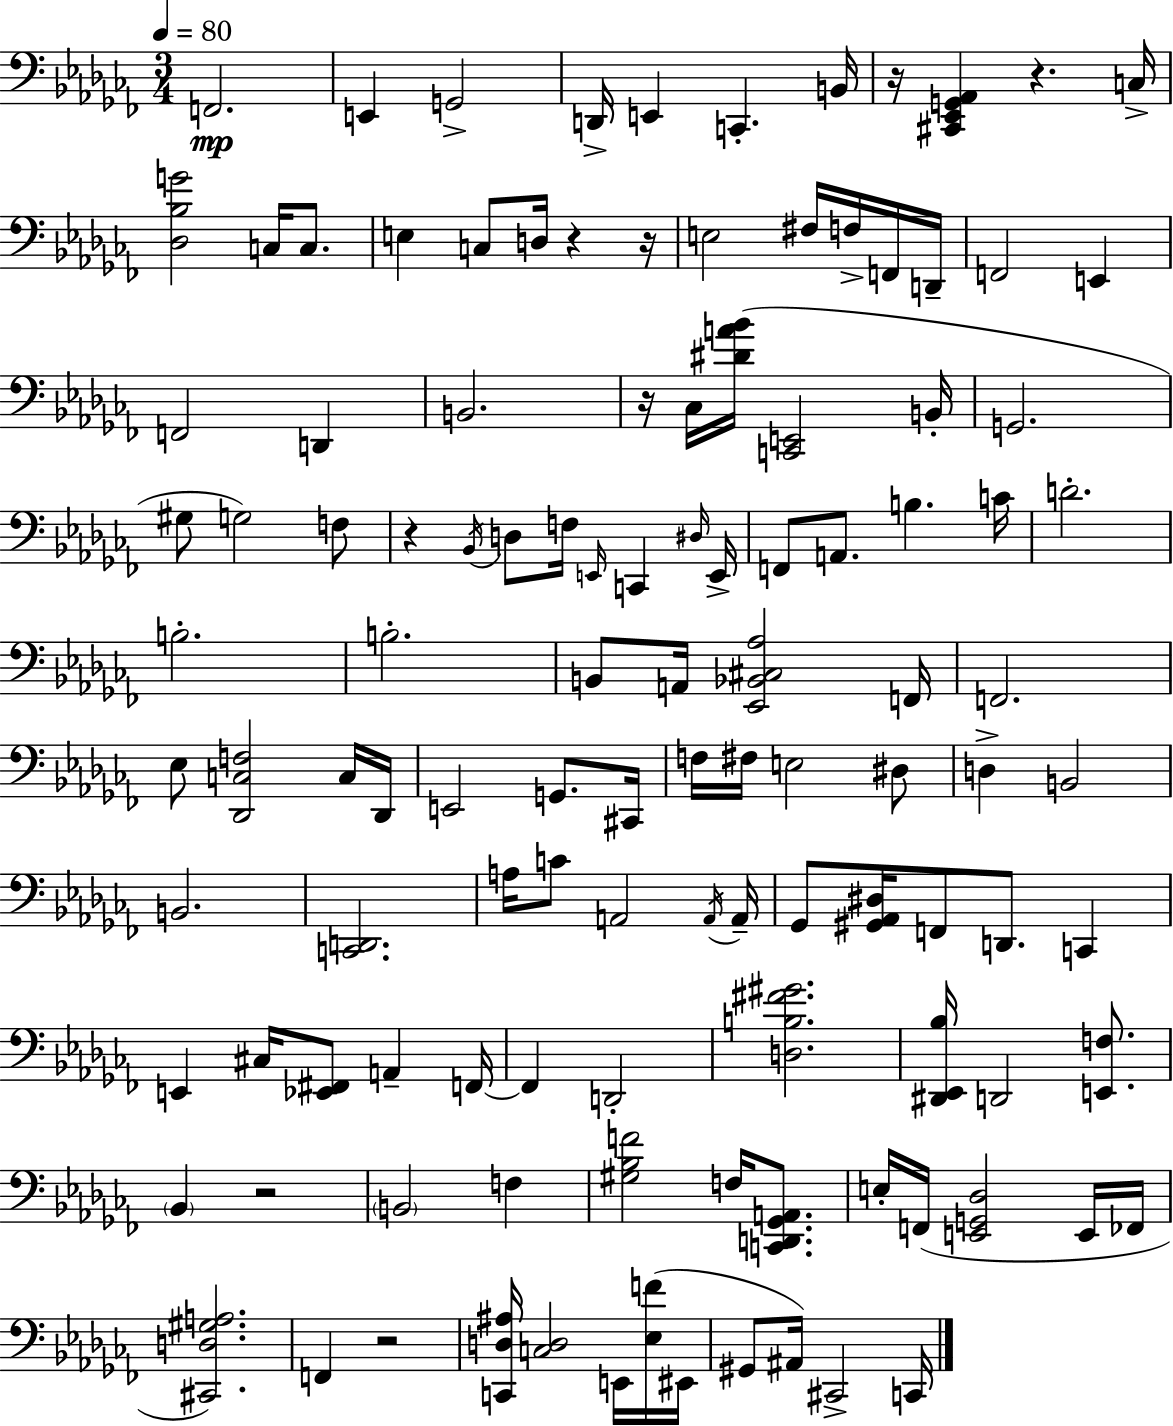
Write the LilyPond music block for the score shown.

{
  \clef bass
  \numericTimeSignature
  \time 3/4
  \key aes \minor
  \tempo 4 = 80
  f,2.\mp | e,4 g,2-> | d,16-> e,4 c,4.-. b,16 | r16 <cis, ees, g, aes,>4 r4. c16-> | \break <des bes g'>2 c16 c8. | e4 c8 d16 r4 r16 | e2 fis16 f16-> f,16 d,16-- | f,2 e,4 | \break f,2 d,4 | b,2. | r16 ces16 <dis' a' bes'>16( <c, e,>2 b,16-. | g,2. | \break gis8 g2) f8 | r4 \acciaccatura { bes,16 } d8 f16 \grace { e,16 } c,4 \grace { dis16 } e,16-> | f,8 a,8. b4. c'16 | d'2.-. | \break b2.-. | b2.-. | b,8 a,16 <ees, bes, cis aes>2 f,16 | f,2. | \break ees8 <des, c f>2 c16 des,16 | e,2 g,8. cis,16 | f16 fis16 e2 dis8 | d4-> b,2 | \break b,2. | <c, d,>2. | a16 c'8 a,2 \acciaccatura { a,16 } a,16-- | ges,8 <gis, aes, dis>16 f,8 d,8. c,4 | \break e,4 cis16 <ees, fis,>8 a,4-- f,16~ | f,4 d,2-. | <d b fis' gis'>2. | <dis, ees, bes>16 d,2 <e, f>8. | \break \parenthesize bes,4 r2 | \parenthesize b,2 f4 | <gis bes f'>2 f16 <c, d, ges, a,>8. | e16-. f,16( <e, g, des>2 e,16 fes,16 | \break <cis, d gis a>2.) | f,4 r2 | <c, d ais>16 <c d>2 e,16 <ees f'>16( eis,16 | gis,8 ais,16) cis,2-> c,16 | \break \bar "|."
}